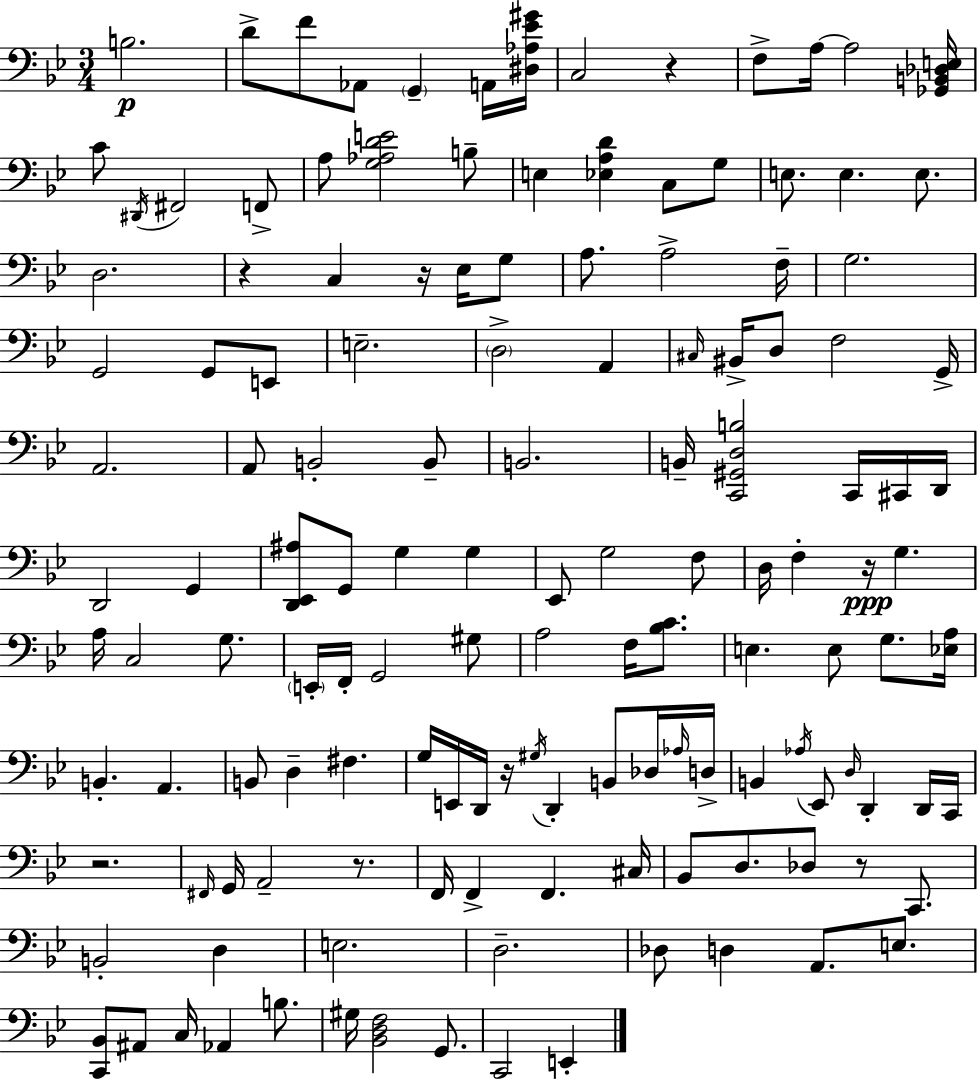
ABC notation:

X:1
T:
M:3/4
L:1/8
K:Bb clef=bass
!p!=B,6 | !accent!D F _A,, !tenuto!G,,2 =A,,/2 [^D,_A,E^G]/2 | C,4 z2 | !accent!F, A,/2- A,4 [_G,,=B,,_D,=E,]/2 |
C {/^D,,/2} ^F,,4 !accent!=F,, | A, [G,_A,D=E]4 !tenuto!=B, | =E,2 [_E,A,D]2 C, G, | =E,3/2 =E,3 =E,3/2 |
D,6 | z2 C,2 z/2 E,/2 G, | A,3/2 !accent!A,4 !tenuto!F,/2 | G,6 |
G,,4 G,, =E,, | !tenuto!=E,6 | !accent!D,4 A,,2 | {^C,/2} !accent!^B,,/2 D, F,4 !accent!G,,/2 |
A,,6 | A,, .=B,,4 !tenuto!=B,, | =B,,6 | !tenuto!=B,,/2 [C,,^G,,D,=B,]4 C,,/2 ^C,,/2 D,,/2 |
D,,4 G,,2 | [D,,E,,^A,] G,, G,2 G,2 | E,, G,4 F, | D,/2 .F,2 !ppp!z/2 G,3 |
A,/2 C,4 G,3/2 | .=E,,/2 .F,,/2 G,,4 ^G, | A,4 F,/2 [B,C]3/2 | =E,3 =E, G,3/2 [_E,A,]/2 |
.=B,,3 A,,3 | =B,, !tenuto!D,2 ^F,3 | G,/2 =E,,/2 D,,/2 z/2 {/^G,/2} .D,,2 =B,, _D,/2 {_A,/2} !accent!=D,/2 | =B,,2 {/_A,/2} E,, {D,/2} .D,,2 D,,/2 C,,/2 |
z6 | {^F,,/2} G,,/2 !tenuto!A,,4 z3/2 | F,,/2 !accent!F,,2 F,,3 ^C,/2 | B,, D,3/2 _D, z C,,3/2 |
.=B,,4 D,2 | =E,6 | !tenuto!D,6 | _D, =D,2 A,,3/2 =E,3/2 |
[C,,B,,] ^A,, C,/2 _A,,2 =B,3/2 | ^G,/2 [B,,D,F,]4 =G,,3/2 | C,,4 .=E,,2 |]